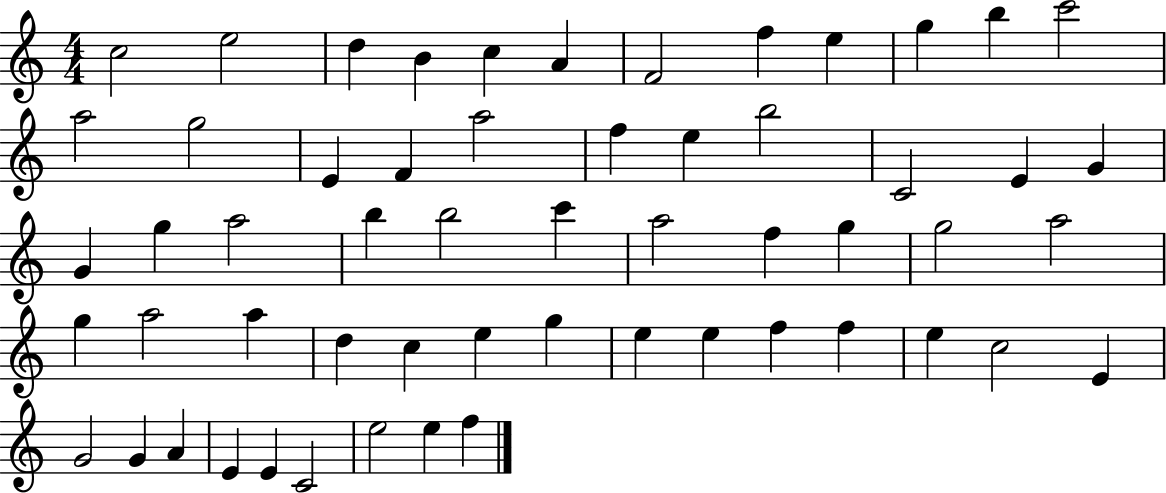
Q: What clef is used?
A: treble